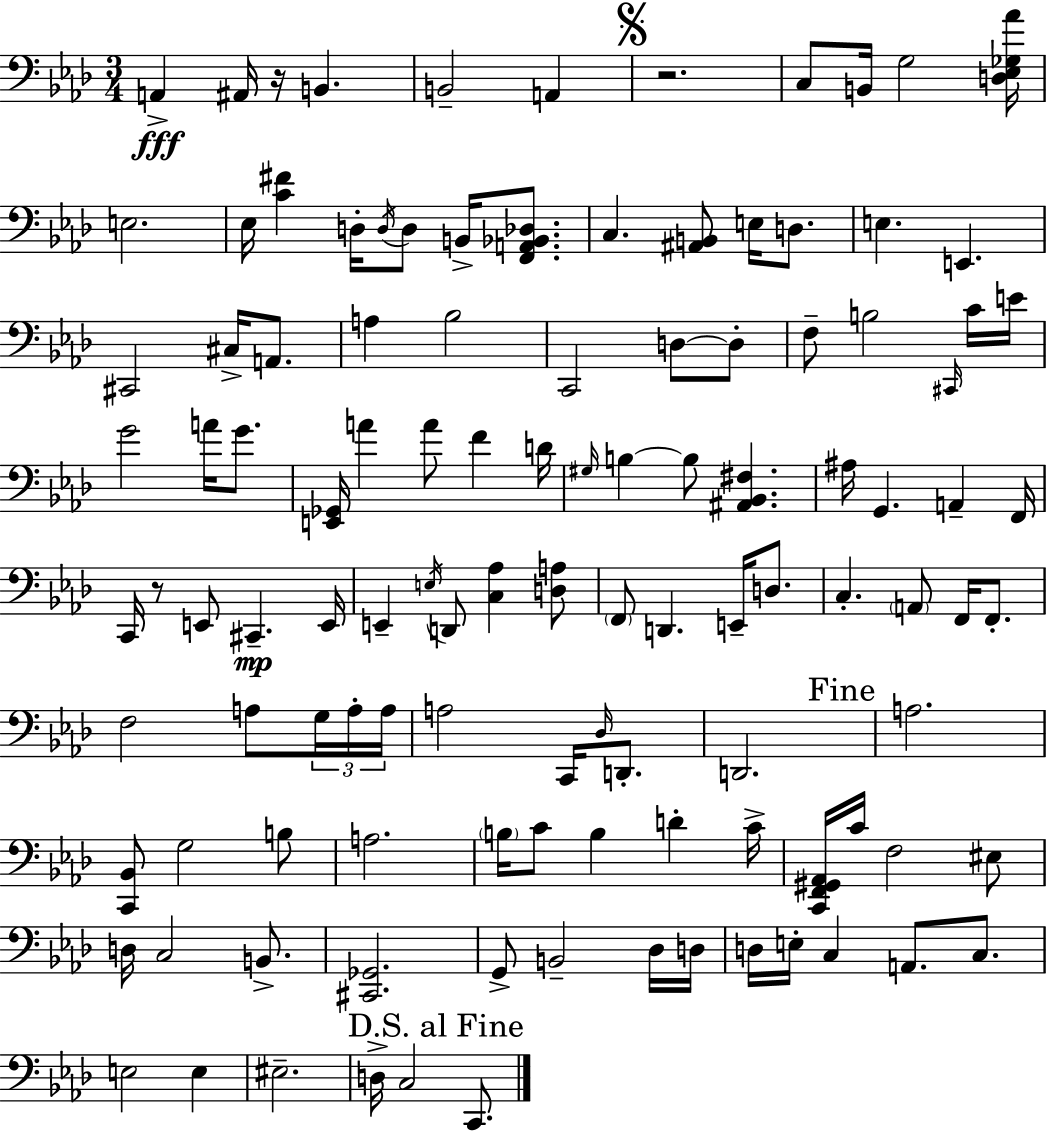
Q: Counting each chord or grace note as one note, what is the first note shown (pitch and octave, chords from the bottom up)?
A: A2